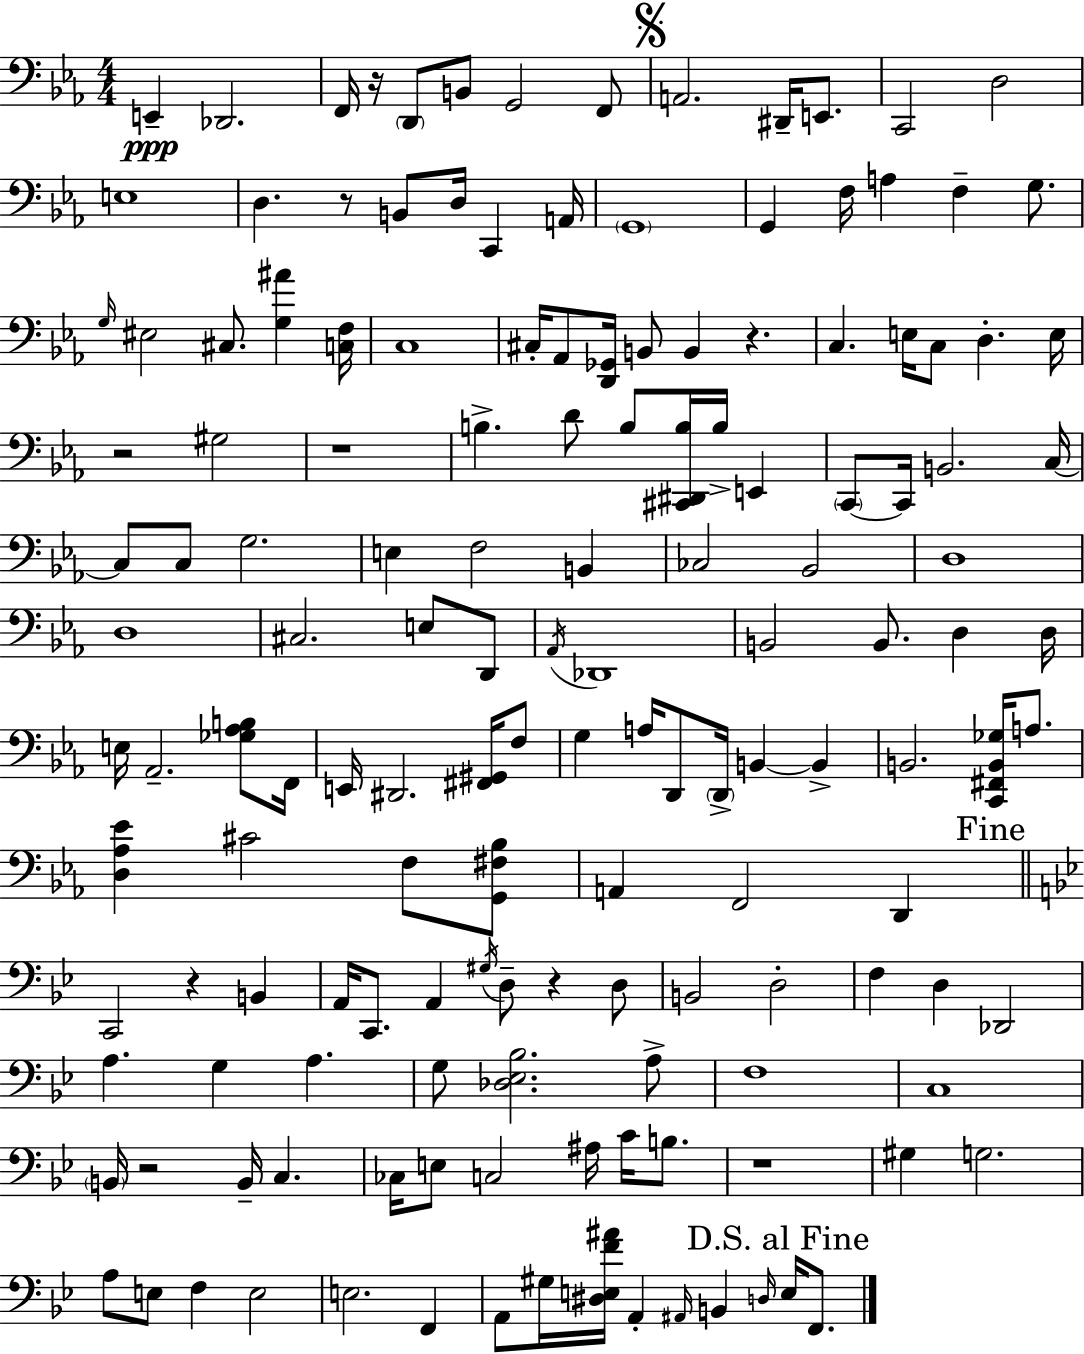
{
  \clef bass
  \numericTimeSignature
  \time 4/4
  \key c \minor
  e,4--\ppp des,2. | f,16 r16 \parenthesize d,8 b,8 g,2 f,8 | \mark \markup { \musicglyph "scripts.segno" } a,2. dis,16-- e,8. | c,2 d2 | \break e1 | d4. r8 b,8 d16 c,4 a,16 | \parenthesize g,1 | g,4 f16 a4 f4-- g8. | \break \grace { g16 } eis2 cis8. <g ais'>4 <c f>16 | c1 | cis16-. aes,8 <d, ges,>16 b,8 b,4 r4. | c4. e16 c8 d4.-. e16 | \break r2 gis2 | r1 | b4.-> d'8 b8 <cis, dis, b>16 b16-> e,4 | \parenthesize c,8~ c,16 b,2. c16~ | \break c8 c8 g2. | e4 f2 b,4 | ces2 bes,2 | d1 | \break d1 | cis2. e8 d,8 | \acciaccatura { aes,16 } des,1 | b,2 b,8. d4 d16 | \break e16 aes,2.-- <ges aes b>8 f,16 | e,16 dis,2. <fis, gis,>16 f8 | g4 a16 d,8 \parenthesize d,16-> b,4~ b,4-> | b,2. <c, fis, b, ges>16 a8. | \break <d aes ees'>4 cis'2 f8 <g, fis bes>8 | a,4 f,2 d,4 | \once \override Score.RehearsalMark.break-visibility = #begin-of-line-invisible \once \override Score.RehearsalMark.self-alignment-X = #RIGHT \mark "Fine" \bar "||" \break \key g \minor c,2 r4 b,4 | a,16 c,8. a,4 \acciaccatura { gis16 } d8-- r4 d8 | b,2 d2-. | f4 d4 des,2 | \break a4. g4 a4. | g8 <des ees bes>2. a8-> | f1 | c1 | \break \parenthesize b,16 r2 b,16-- c4. | ces16 e8 c2 ais16 c'16 b8. | r1 | gis4 g2. | \break a8 e8 f4 e2 | e2. f,4 | a,8 gis16 <dis e f' ais'>16 a,4-. \grace { ais,16 } b,4 \grace { d16 } e16 f,8. | \once \override Score.RehearsalMark.break-visibility = #begin-of-line-invisible \once \override Score.RehearsalMark.self-alignment-X = #RIGHT \mark "D.S. al Fine" \bar "|."
}